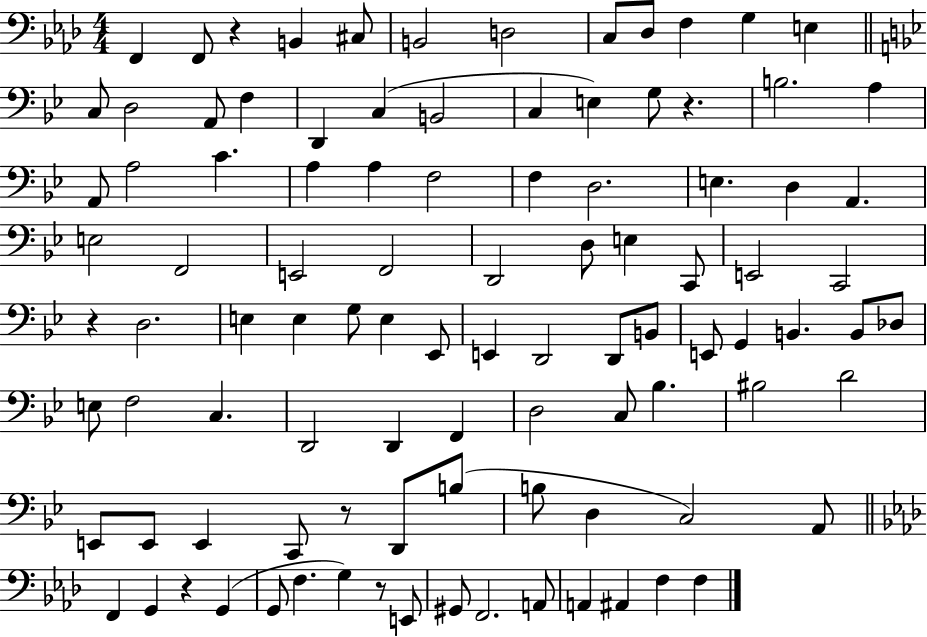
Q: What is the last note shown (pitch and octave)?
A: F3